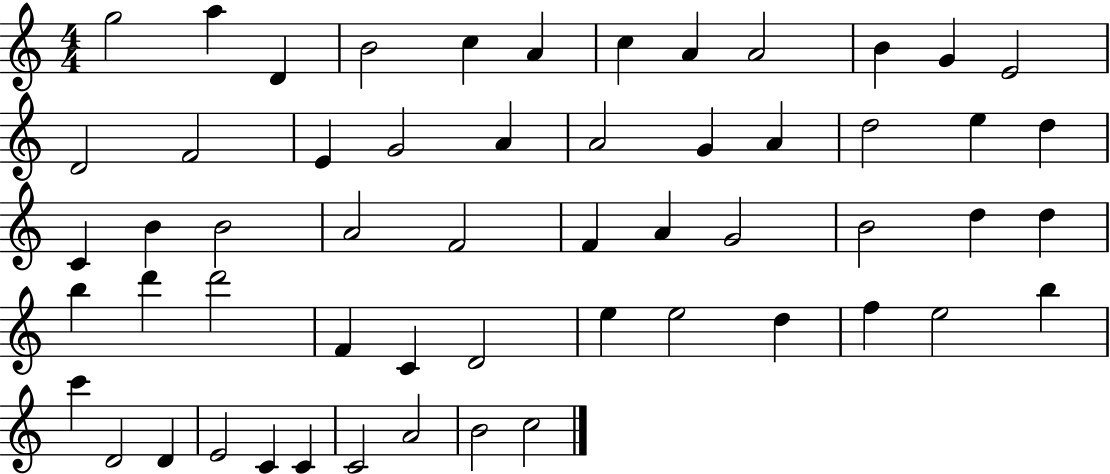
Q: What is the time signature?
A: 4/4